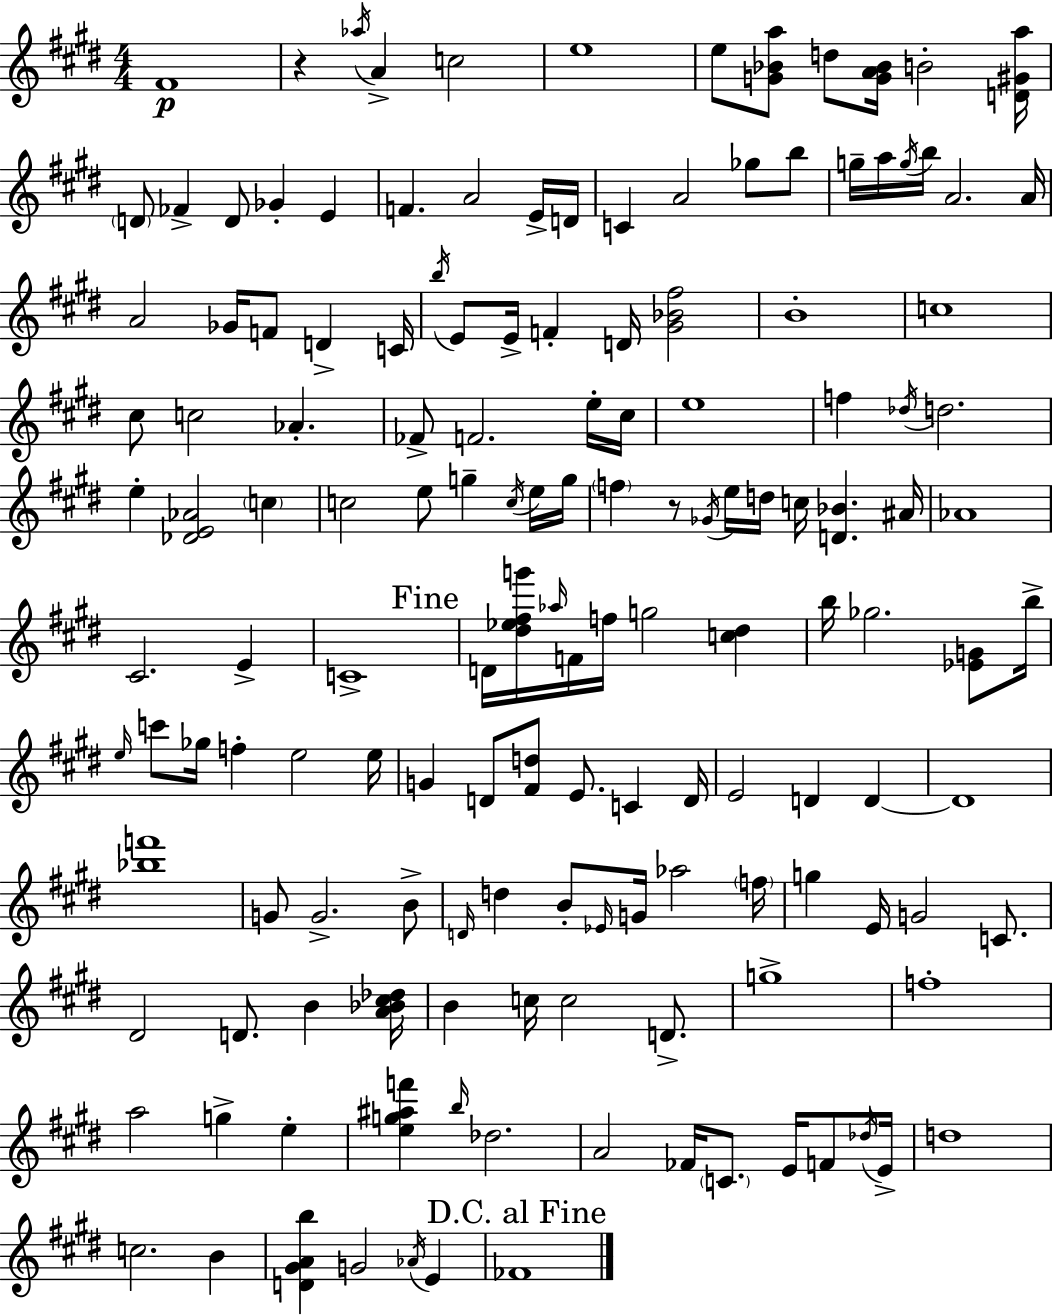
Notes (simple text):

F#4/w R/q {Ab5/s} A4/q C5/h E5/w E5/e [G4,Bb4,A5]/e D5/e [G4,A4,Bb4]/s B4/h [D4,G#4,A5]/s D4/e Fb4/q D4/e Gb4/q E4/q F4/q. A4/h E4/s D4/s C4/q A4/h Gb5/e B5/e G5/s A5/s {G5/s} B5/s A4/h. A4/s A4/h Gb4/s F4/e D4/q C4/s {B5/s} E4/e E4/s F4/q D4/s [G#4,Bb4,F#5]/h B4/w C5/w C#5/e C5/h Ab4/q. Fb4/e F4/h. E5/s C#5/s E5/w F5/q {Db5/s} D5/h. E5/q [Db4,E4,Ab4]/h C5/q C5/h E5/e G5/q {C5/s} E5/s G5/s F5/q R/e {Gb4/s} E5/s D5/s C5/s [D4,Bb4]/q. A#4/s Ab4/w C#4/h. E4/q C4/w D4/s [D#5,Eb5,F#5,G6]/s {Ab5/s} F4/s F5/s G5/h [C5,D#5]/q B5/s Gb5/h. [Eb4,G4]/e B5/s {E5/s} C6/e Gb5/s F5/q E5/h E5/s G4/q D4/e [F#4,D5]/e E4/e. C4/q D4/s E4/h D4/q D4/q D4/w [Bb5,F6]/w G4/e G4/h. B4/e {D4/s} D5/q B4/e {Eb4/s} G4/s Ab5/h F5/s G5/q E4/s G4/h C4/e. D#4/h D4/e. B4/q [A4,Bb4,C#5,Db5]/s B4/q C5/s C5/h D4/e. G5/w F5/w A5/h G5/q E5/q [E5,G5,A#5,F6]/q {B5/s} Db5/h. A4/h Fb4/s C4/e. E4/s F4/e {Db5/s} E4/s D5/w C5/h. B4/q [D4,G#4,A4,B5]/q G4/h {Ab4/s} E4/q Fb4/w